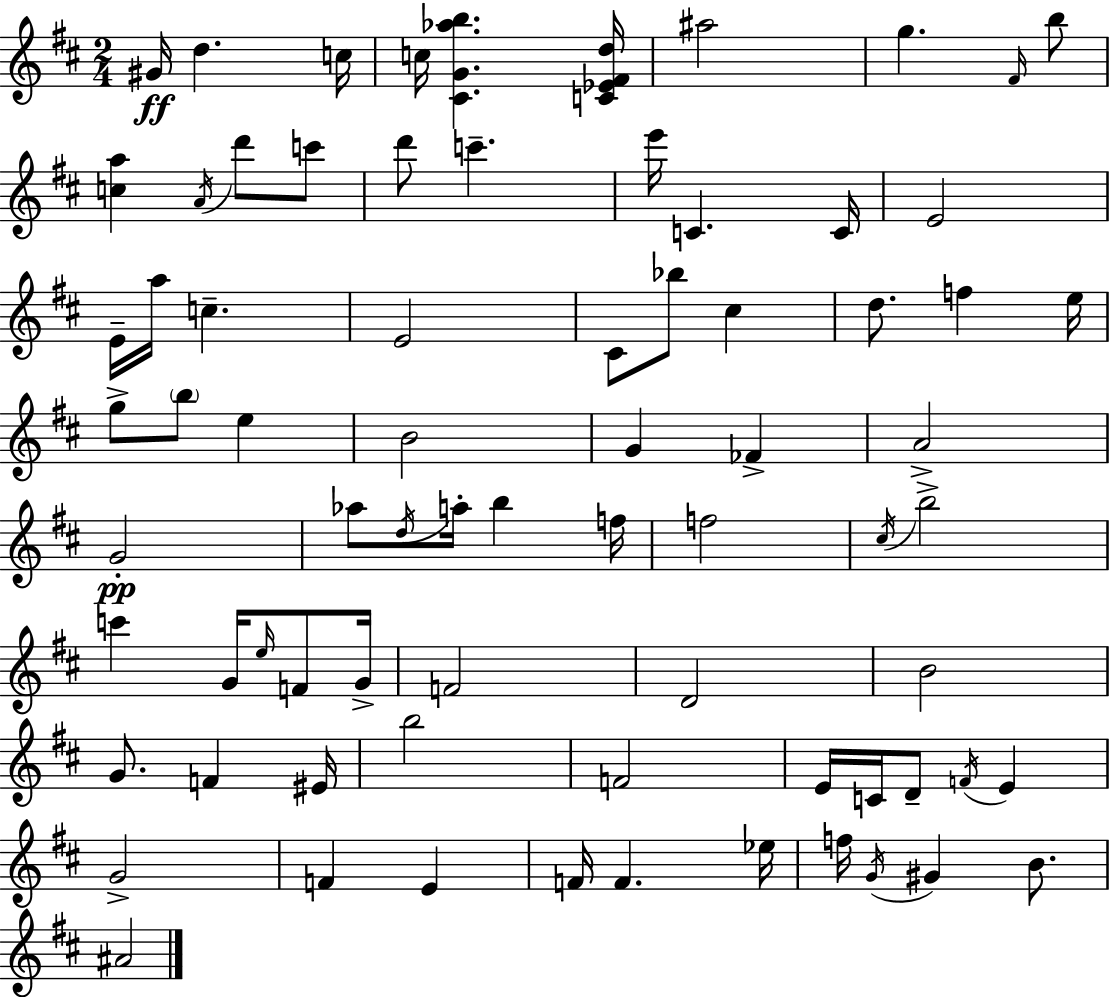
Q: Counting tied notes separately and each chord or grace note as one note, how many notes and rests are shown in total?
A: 75